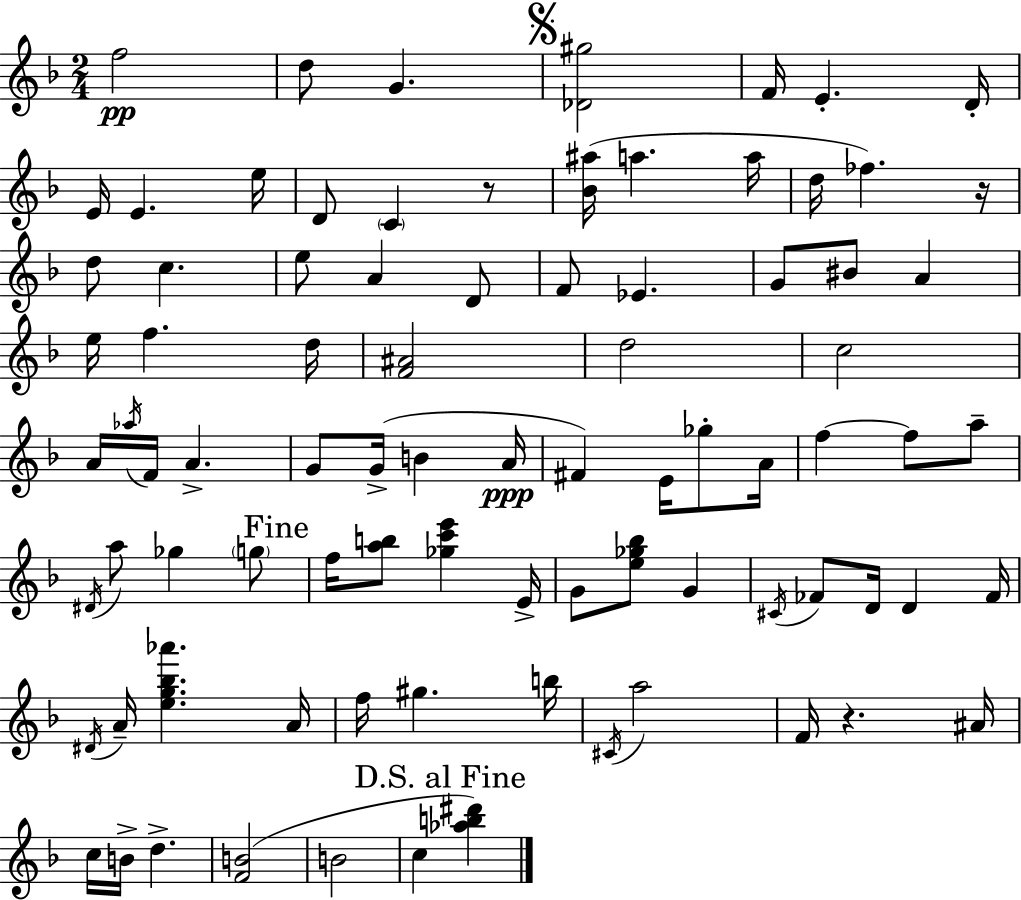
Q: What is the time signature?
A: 2/4